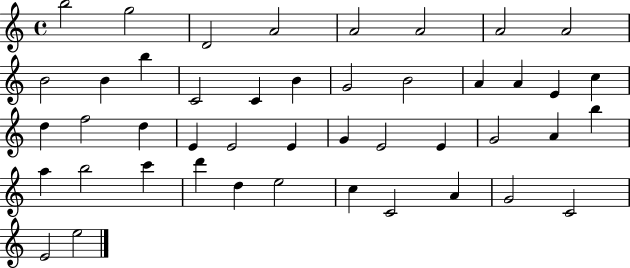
B5/h G5/h D4/h A4/h A4/h A4/h A4/h A4/h B4/h B4/q B5/q C4/h C4/q B4/q G4/h B4/h A4/q A4/q E4/q C5/q D5/q F5/h D5/q E4/q E4/h E4/q G4/q E4/h E4/q G4/h A4/q B5/q A5/q B5/h C6/q D6/q D5/q E5/h C5/q C4/h A4/q G4/h C4/h E4/h E5/h